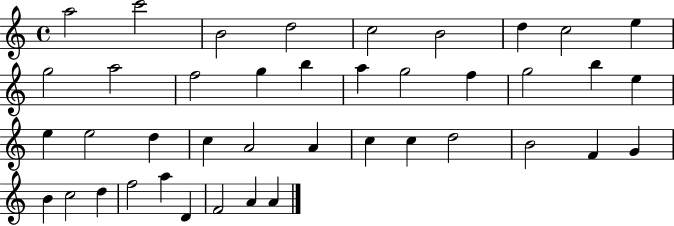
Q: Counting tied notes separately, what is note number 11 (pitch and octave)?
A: A5